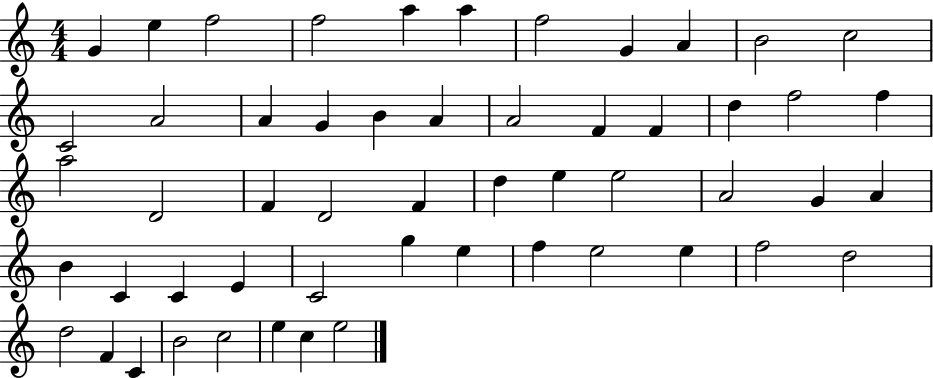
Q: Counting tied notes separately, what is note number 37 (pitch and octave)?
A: C4